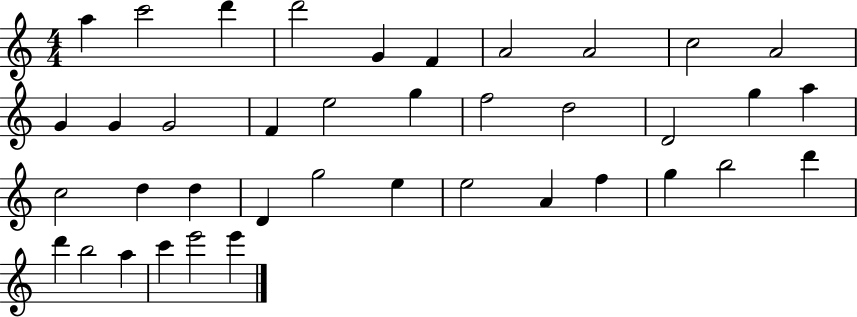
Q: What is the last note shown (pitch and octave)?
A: E6